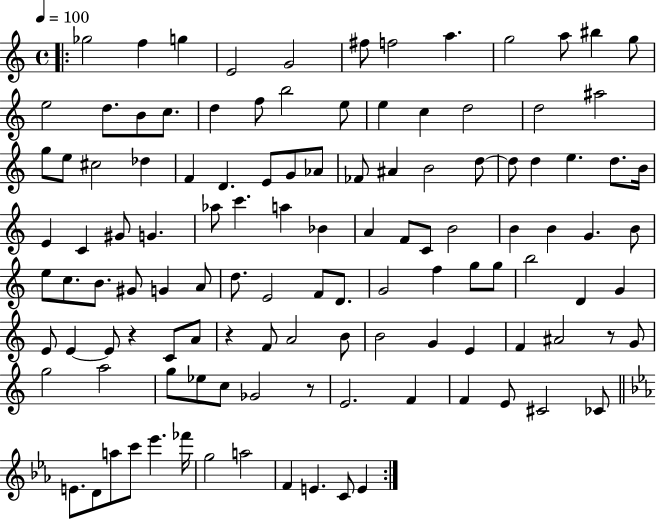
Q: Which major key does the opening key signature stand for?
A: C major